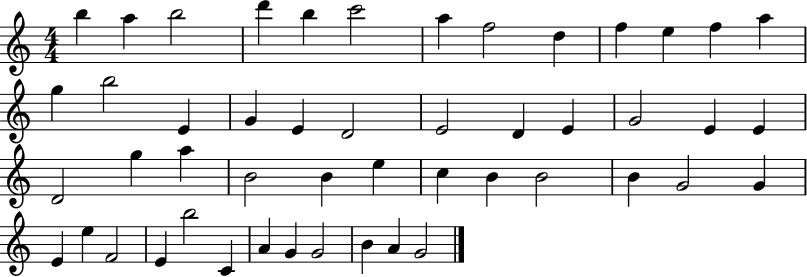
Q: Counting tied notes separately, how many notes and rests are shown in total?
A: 49